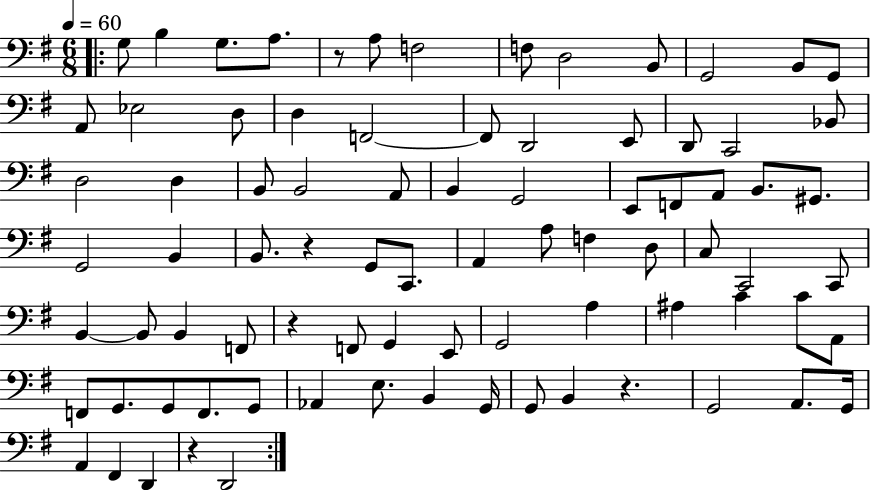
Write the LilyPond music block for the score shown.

{
  \clef bass
  \numericTimeSignature
  \time 6/8
  \key g \major
  \tempo 4 = 60
  \repeat volta 2 { \bar ".|:" g8 b4 g8. a8. | r8 a8 f2 | f8 d2 b,8 | g,2 b,8 g,8 | \break a,8 ees2 d8 | d4 f,2~ | f,8 d,2 e,8 | d,8 c,2 bes,8 | \break d2 d4 | b,8 b,2 a,8 | b,4 g,2 | e,8 f,8 a,8 b,8. gis,8. | \break g,2 b,4 | b,8. r4 g,8 c,8. | a,4 a8 f4 d8 | c8 c,2 c,8 | \break b,4~ b,8 b,4 f,8 | r4 f,8 g,4 e,8 | g,2 a4 | ais4 c'4 c'8 a,8 | \break f,8 g,8. g,8 f,8. g,8 | aes,4 e8. b,4 g,16 | g,8 b,4 r4. | g,2 a,8. g,16 | \break a,4 fis,4 d,4 | r4 d,2 | }
}